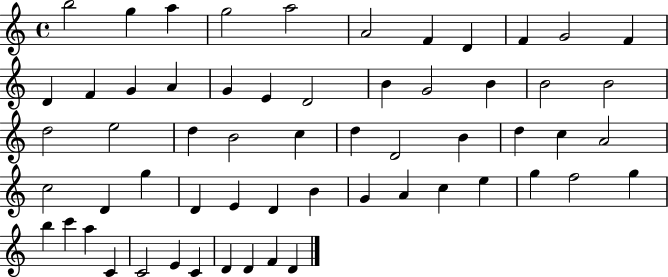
B5/h G5/q A5/q G5/h A5/h A4/h F4/q D4/q F4/q G4/h F4/q D4/q F4/q G4/q A4/q G4/q E4/q D4/h B4/q G4/h B4/q B4/h B4/h D5/h E5/h D5/q B4/h C5/q D5/q D4/h B4/q D5/q C5/q A4/h C5/h D4/q G5/q D4/q E4/q D4/q B4/q G4/q A4/q C5/q E5/q G5/q F5/h G5/q B5/q C6/q A5/q C4/q C4/h E4/q C4/q D4/q D4/q F4/q D4/q